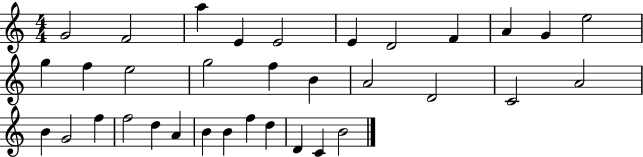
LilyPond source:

{
  \clef treble
  \numericTimeSignature
  \time 4/4
  \key c \major
  g'2 f'2 | a''4 e'4 e'2 | e'4 d'2 f'4 | a'4 g'4 e''2 | \break g''4 f''4 e''2 | g''2 f''4 b'4 | a'2 d'2 | c'2 a'2 | \break b'4 g'2 f''4 | f''2 d''4 a'4 | b'4 b'4 f''4 d''4 | d'4 c'4 b'2 | \break \bar "|."
}